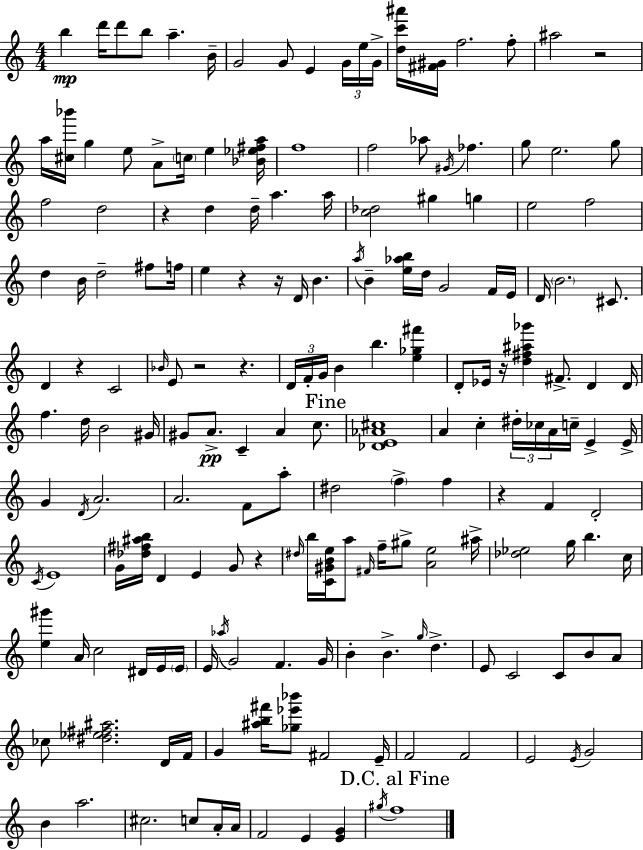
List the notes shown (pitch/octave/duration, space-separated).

B5/q D6/s D6/e B5/e A5/q. B4/s G4/h G4/e E4/q 3(G4/s E5/s G4/s) [D5,C6,A#6]/s [F#4,G#4]/s F5/h. F5/e A#5/h R/h A5/s [C#5,Bb6]/s G5/q E5/e A4/e C5/s E5/q [Bb4,Eb5,F#5,A5]/s F5/w F5/h Ab5/e {G#4/s} Fb5/q. G5/e E5/h. G5/e F5/h D5/h R/q D5/q D5/s A5/q. A5/s [C5,Db5]/h G#5/q G5/q E5/h F5/h D5/q B4/s D5/h F#5/e F5/s E5/q R/q R/s D4/s B4/q. {A5/s} B4/q [E5,Ab5,B5]/s D5/s G4/h F4/s E4/s D4/s B4/h. C#4/e. D4/q R/q C4/h {Bb4/s} E4/e R/h R/q. 3(D4/s F4/s G4/s) B4/q B5/q. [E5,Gb5,F#6]/q D4/e Eb4/s R/s [D5,F#5,A#5,Gb6]/q F#4/e. D4/q D4/s F5/q. D5/s B4/h G#4/s G#4/e A4/e. C4/q A4/q C5/e. [Db4,E4,Ab4,C#5]/w A4/q C5/q 3(D#5/s Cb5/s A4/s) C5/s E4/q E4/s G4/q {D4/s} A4/h. A4/h. F4/e A5/e D#5/h F5/q F5/q R/q F4/q D4/h {C4/s} E4/w G4/s [Db5,F#5,A#5,B5]/s D4/q E4/q G4/e R/q {D#5/s} B5/s [C4,G#4,B4,E5]/s A5/e {F#4/s} F5/s G#5/e [A4,E5]/h A#5/s [Db5,Eb5]/h G5/s B5/q. C5/s [E5,G#6]/q A4/s C5/h D#4/s E4/s E4/s E4/s {Ab5/s} G4/h F4/q. G4/s B4/q B4/q. {G5/s} D5/q. E4/e C4/h C4/e B4/e A4/e Cb5/e [D#5,Eb5,F#5,A#5]/h. D4/s F4/s G4/q [A#5,B5,F#6]/s [Gb5,Eb6,Bb6]/e F#4/h E4/s F4/h F4/h E4/h {E4/s} G4/h B4/q A5/h. C#5/h. C5/e A4/s A4/s F4/h E4/q [E4,G4]/q {G#5/s} F5/w